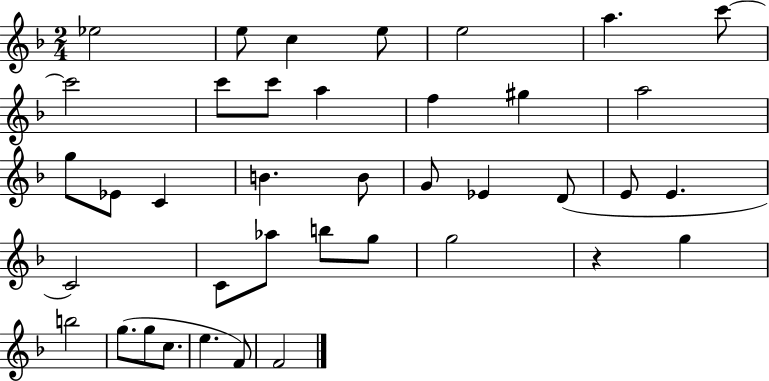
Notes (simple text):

Eb5/h E5/e C5/q E5/e E5/h A5/q. C6/e C6/h C6/e C6/e A5/q F5/q G#5/q A5/h G5/e Eb4/e C4/q B4/q. B4/e G4/e Eb4/q D4/e E4/e E4/q. C4/h C4/e Ab5/e B5/e G5/e G5/h R/q G5/q B5/h G5/e. G5/e C5/e. E5/q. F4/e F4/h